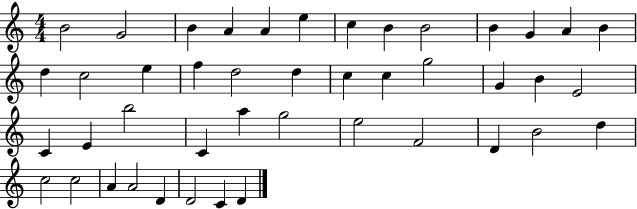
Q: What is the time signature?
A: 4/4